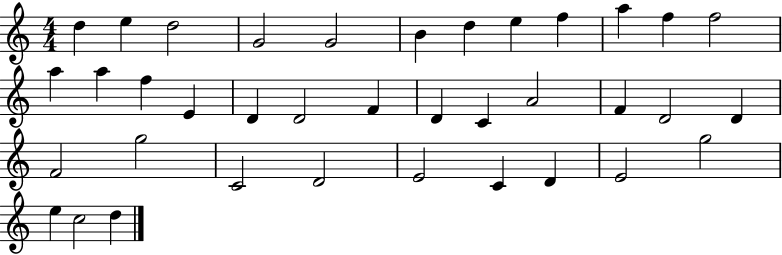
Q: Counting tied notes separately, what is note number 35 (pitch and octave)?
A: E5